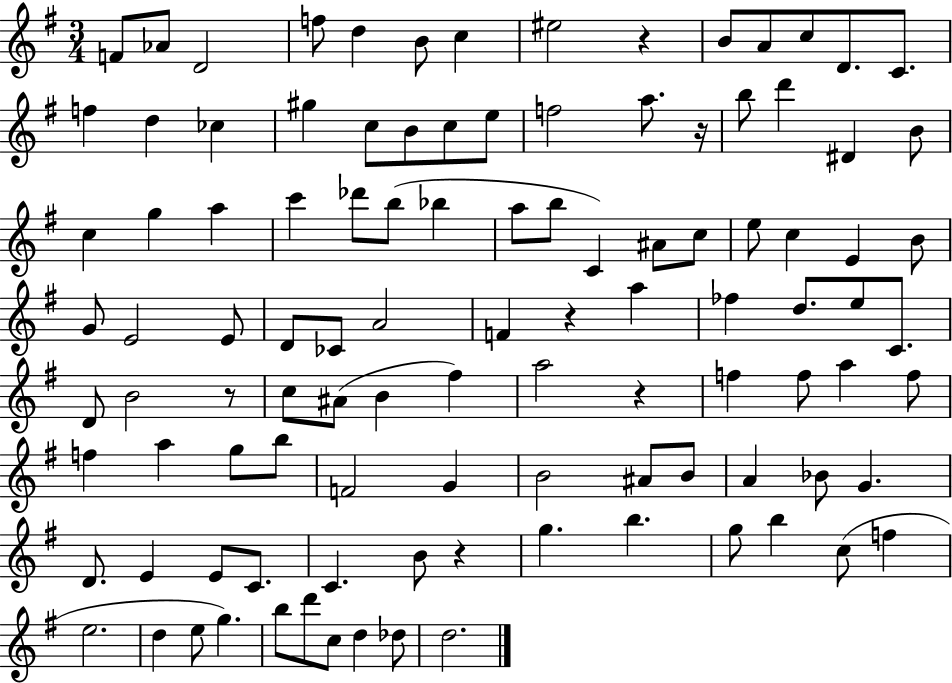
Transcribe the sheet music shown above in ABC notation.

X:1
T:
M:3/4
L:1/8
K:G
=F _A D4 | =f d2 B c2 | ^e4 z2 | B A c D3/2 C3/2 |
=f2 d2 _c2 | ^g2 c B c e | =f4 a3/2 z/2 | b d'2 ^D2 B |
c2 g2 a2 | c'2 _d' (b _b2 | a b C2) ^A c | e c2 E2 B |
G E4 E | D _C A4 | =F2 z2 a2 | _f2 d3/2 e C3/2 |
D B4 z | c (^A B2 f2) | a4 z2 | =f2 =f a2 =f |
=f2 a2 g b | =F4 G2 | B4 ^A B | A2 _B G3 |
D3/2 E2 E C3/2 | C3 B z2 | g3 b3 | g b2 (c =f2 |
e6 | d2 e g3) | b d' c d2 _d | d6 |]